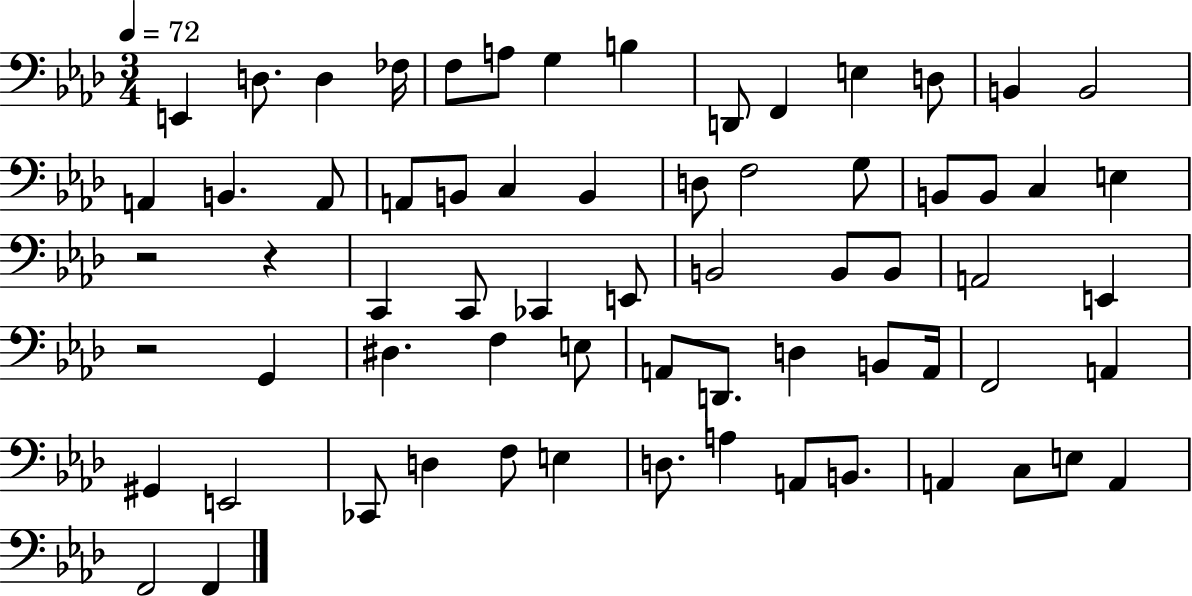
X:1
T:
M:3/4
L:1/8
Q:1/4=72
K:Ab clef=bass
=E,,2 =D,3/2 =D,2 _F,/2 | F, =A, G,2 =B,2 | =D,, F,,2 =E,2 =D, | =B,,2 =B,,4 |
=A,,2 =B,,3 =A,, | =A,, =B,, C,2 =B,,2 | =D, F,4 G, | =B,, =B,, C,2 =E,2 |
z4 z2 | C,,2 C,, _C,,2 =E,, | =B,,4 =B,, =B,, | =A,,4 =E,,2 |
z4 G,,2 | ^D,3 F,2 =E, | =A,, =D,,3/2 =D,2 =B,, =A,,/2 | F,,4 =A,,2 |
^G,,2 =E,,4 | _C,, =D,2 F, =E,2 | =D,3/2 =A,2 =A,, =B,,3/2 | =A,,2 C, =E, =A,,2 |
F,,4 F,,2 |]